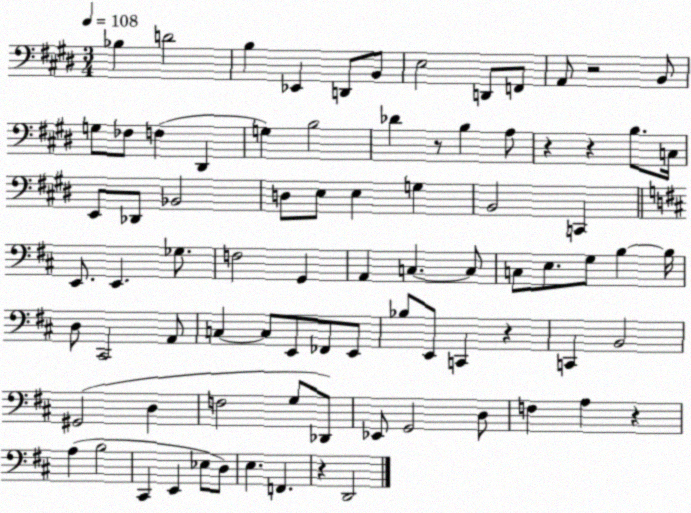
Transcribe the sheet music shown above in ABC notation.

X:1
T:
M:3/4
L:1/8
Q:1/4=108
K:E clef=bass
_B,2 =D4 | B,2 _E,,2 =D,, B,, | E,4 =D,, =F,, | A,, z4 B,, |
=G, _F, (=F,2 D,,2 | =G,2) B,4 | _D2 z B,2 A, | z2 z2 B,3/2 =C,/2 |
E,, _D,, _B,,4 | =D, E, E,2 =G,2 | B,,4 =C,,2 ||
K:D clef=bass
E,,3/2 E,,3 _G,3/2 | =F,4 G,,2 | A,,2 =C,3- =C, | =C, E,3/2 G, B,2- B,/2 |
D, C,,4 A,, | =C,2- =C, E,, _F,, E,, | _B, E,, =C,,2 z2 | =C,,2 B,,4 |
(^G,,4 D,2 | =F,4 G, _D,,) | _E,, G,,4 D, | =F,2 A,2 z2 |
(A,2 B,4 | C,,2 E,,2 _E, D,) | E,3 =F,,3 | z2 D,,4 |]